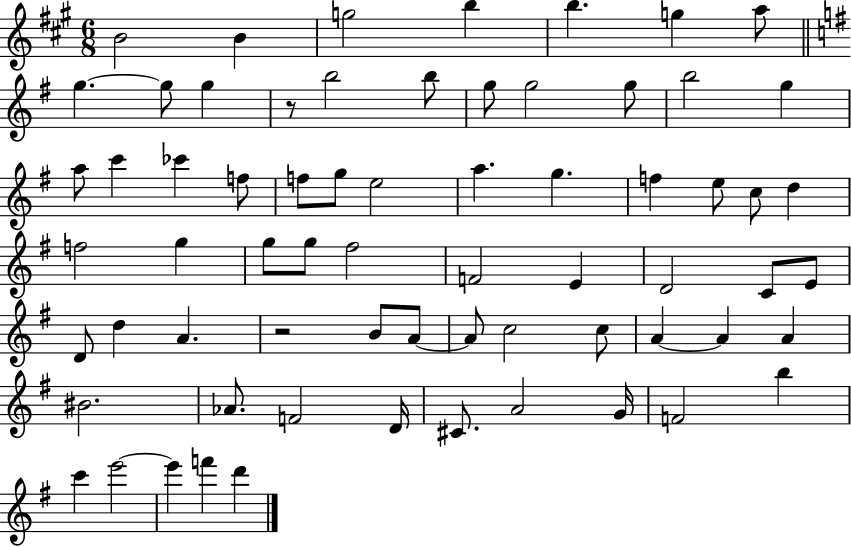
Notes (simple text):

B4/h B4/q G5/h B5/q B5/q. G5/q A5/e G5/q. G5/e G5/q R/e B5/h B5/e G5/e G5/h G5/e B5/h G5/q A5/e C6/q Cb6/q F5/e F5/e G5/e E5/h A5/q. G5/q. F5/q E5/e C5/e D5/q F5/h G5/q G5/e G5/e F#5/h F4/h E4/q D4/h C4/e E4/e D4/e D5/q A4/q. R/h B4/e A4/e A4/e C5/h C5/e A4/q A4/q A4/q B#4/h. Ab4/e. F4/h D4/s C#4/e. A4/h G4/s F4/h B5/q C6/q E6/h E6/q F6/q D6/q